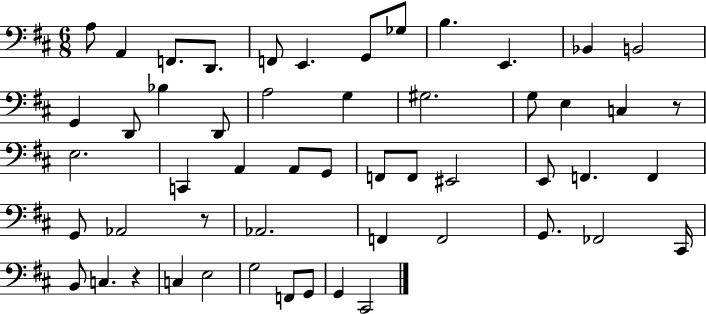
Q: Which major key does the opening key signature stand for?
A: D major